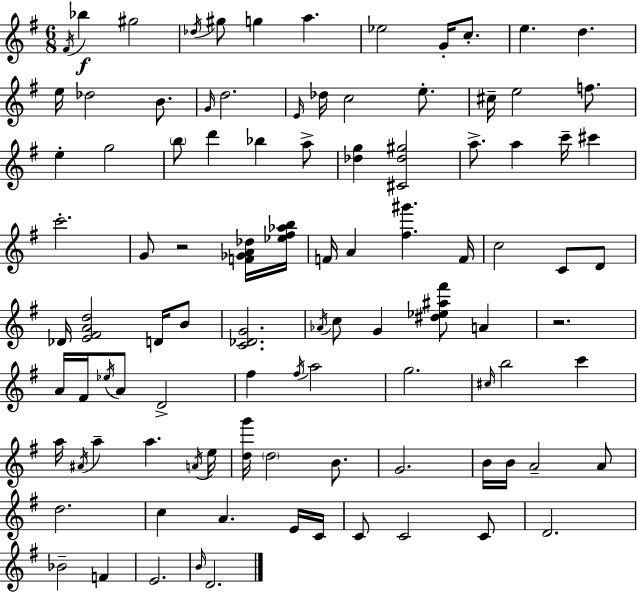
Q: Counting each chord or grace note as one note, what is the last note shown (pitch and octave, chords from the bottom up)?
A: D4